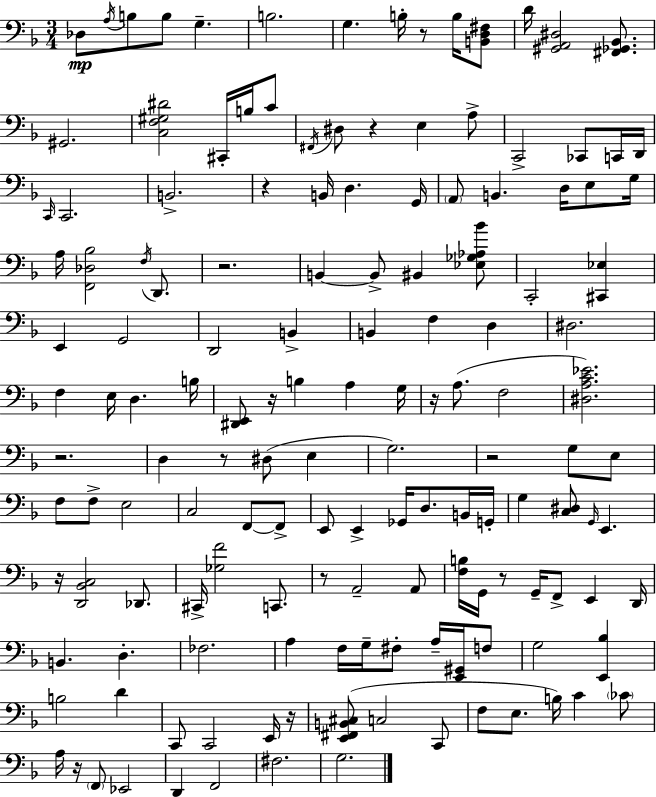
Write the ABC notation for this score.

X:1
T:
M:3/4
L:1/8
K:F clef=bass
!mp!_D, {/A,/2} =B, =B, !tenuto!G,3 | =B,6 | G,3 .=B,/2 z =B,/2 [=B,,D,^F,] | D/2 [^G,,A,,^D,]4 [^F,,_G,,B,,]3/2 |
^G,,6 | [C,F,^G,^D]4 .^C,,/2 =B,/2 =C | {/^F,,/2} ^D, z2 E,2 !accent!A, | !accent!C,,4 _C,, =C,,/2 D,,/2 |
{C,,/2} C,,6 | !accent!=B,,6 | z2 =B,,/2 D,3 G,,/2 | A,, =B,,3 D,/2 E, G,/2 |
A,/2 [F,,_D,B,]4 {/F,/2} =D,,3/2 | z6 | =B,,2- !accent!=B,, ^B,,2 [_E,_G,_A,_B] | .C,,4 [^C,,_E,]2 |
E,,2 G,,4 | D,,4 !accent!=B,,2 | =B,,2 F,2 D,2 | ^D,6 |
F,2 E,/2 D,3 =B,/2 | [^D,,E,,] z/2 =B,2 A,2 G,/2 | z/2 (A,3/2 F,4 | [^D,A,C_E]6) |
z6 | D,2 z (^D, E,2 | G,6) | z4 G, E, |
F, !accent!F, E,4 | C,4 F,,- !accent!F,, | E,, !accent!E,,2 _G,,/2 D,3/2 =B,,/2 .=G,,/2 | G,2 [C,^D,] {G,,/2} E,,3 |
z/2 [D,,B,,C,]4 _D,,3/2 | !accent!^C,,/2 [_G,F]4 =C,,3/2 | z !tenuto!A,,4 A,, | [F,=B,]/2 G,,/2 z !tenuto!G,,/2 !accent!F,, E,,2 D,,/2 |
=B,,3 .D,3 | _F,6 | A,2 F,/2 !tenuto!G,/2 .^F, !tenuto!A,/2 [E,,^G,,]/2 =F, | G,4 [E,,B,]2 |
=B,4 D2 | C,, C,,4 E,,/2 z/2 | ([E,,^F,,=B,,^C,] =C,4 =C,, | F, E,3/2 =B,/2) C2 _C |
A,/2 z/2 F,, _E,,4 | D,,2 F,,4 | ^F,6 | G,6 |]